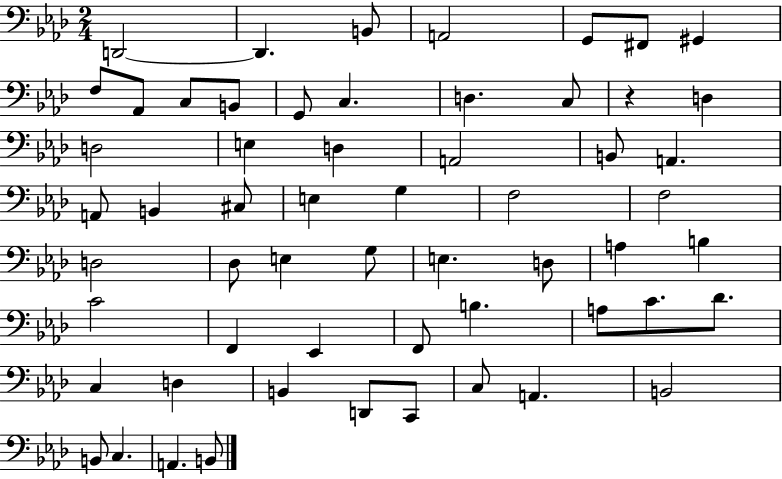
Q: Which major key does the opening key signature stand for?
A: Ab major